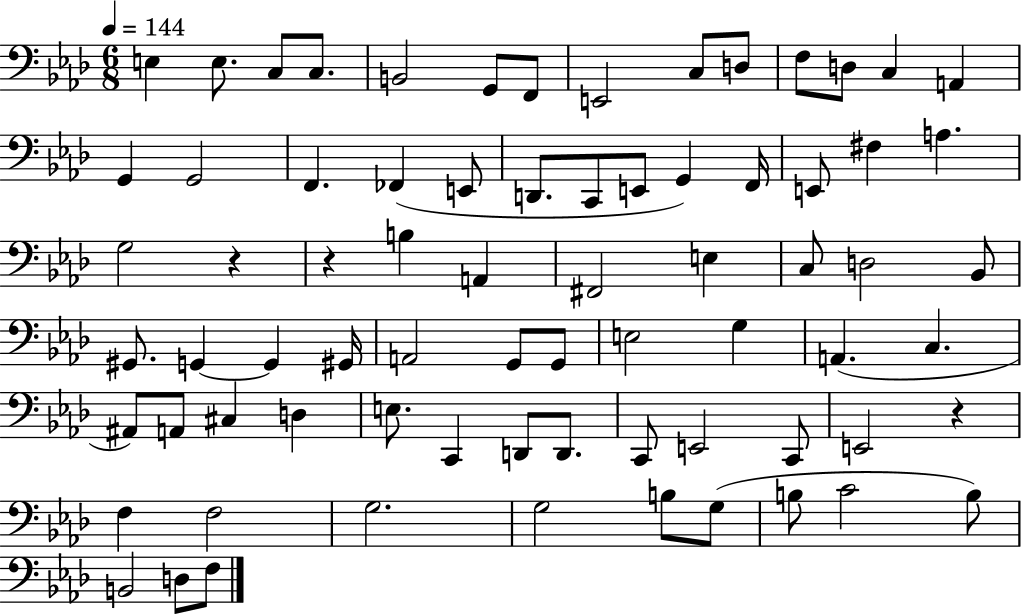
{
  \clef bass
  \numericTimeSignature
  \time 6/8
  \key aes \major
  \tempo 4 = 144
  e4 e8. c8 c8. | b,2 g,8 f,8 | e,2 c8 d8 | f8 d8 c4 a,4 | \break g,4 g,2 | f,4. fes,4( e,8 | d,8. c,8 e,8 g,4) f,16 | e,8 fis4 a4. | \break g2 r4 | r4 b4 a,4 | fis,2 e4 | c8 d2 bes,8 | \break gis,8. g,4~ g,4 gis,16 | a,2 g,8 g,8 | e2 g4 | a,4.( c4. | \break ais,8) a,8 cis4 d4 | e8. c,4 d,8 d,8. | c,8 e,2 c,8 | e,2 r4 | \break f4 f2 | g2. | g2 b8 g8( | b8 c'2 b8) | \break b,2 d8 f8 | \bar "|."
}